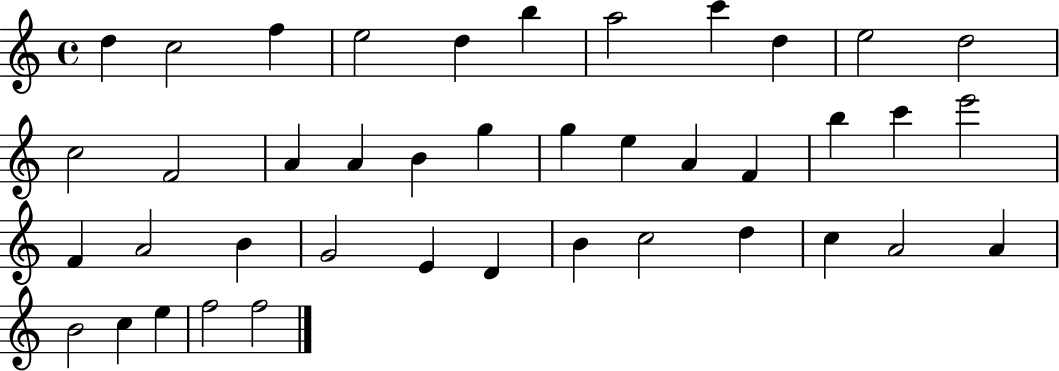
X:1
T:
M:C
L:1/8
K:C
d2 c4 f2 | e4 d2 b2 | a4 c'2 d2 | e4 d4 |
c4 F4 | A2 A2 B2 g2 | g2 e2 A2 F2 | b2 c'2 e'4 |
F2 A4 B2 | G4 E2 D2 | B2 c4 d2 | c2 A4 A2 |
B4 c2 e2 | f4 f4 |]